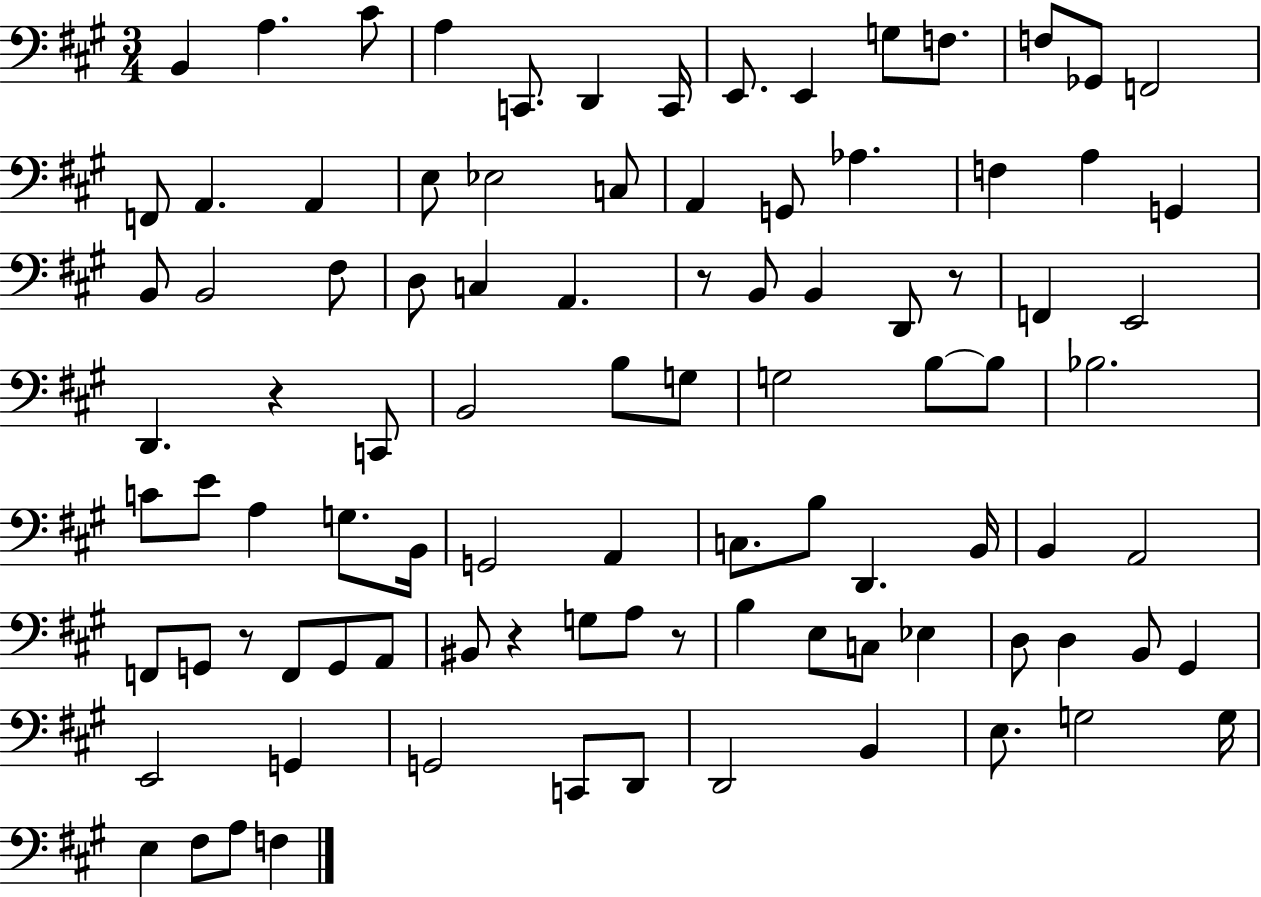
{
  \clef bass
  \numericTimeSignature
  \time 3/4
  \key a \major
  b,4 a4. cis'8 | a4 c,8. d,4 c,16 | e,8. e,4 g8 f8. | f8 ges,8 f,2 | \break f,8 a,4. a,4 | e8 ees2 c8 | a,4 g,8 aes4. | f4 a4 g,4 | \break b,8 b,2 fis8 | d8 c4 a,4. | r8 b,8 b,4 d,8 r8 | f,4 e,2 | \break d,4. r4 c,8 | b,2 b8 g8 | g2 b8~ b8 | bes2. | \break c'8 e'8 a4 g8. b,16 | g,2 a,4 | c8. b8 d,4. b,16 | b,4 a,2 | \break f,8 g,8 r8 f,8 g,8 a,8 | bis,8 r4 g8 a8 r8 | b4 e8 c8 ees4 | d8 d4 b,8 gis,4 | \break e,2 g,4 | g,2 c,8 d,8 | d,2 b,4 | e8. g2 g16 | \break e4 fis8 a8 f4 | \bar "|."
}